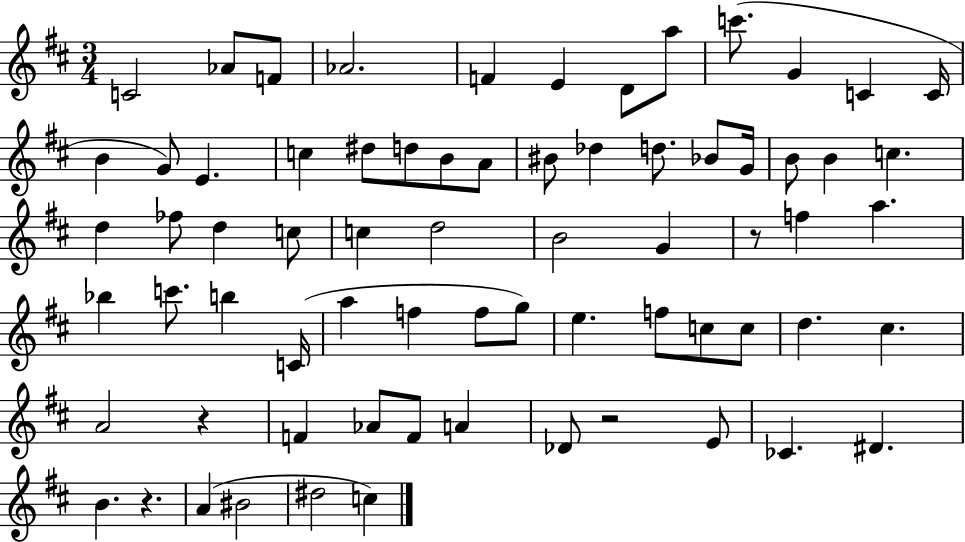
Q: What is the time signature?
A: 3/4